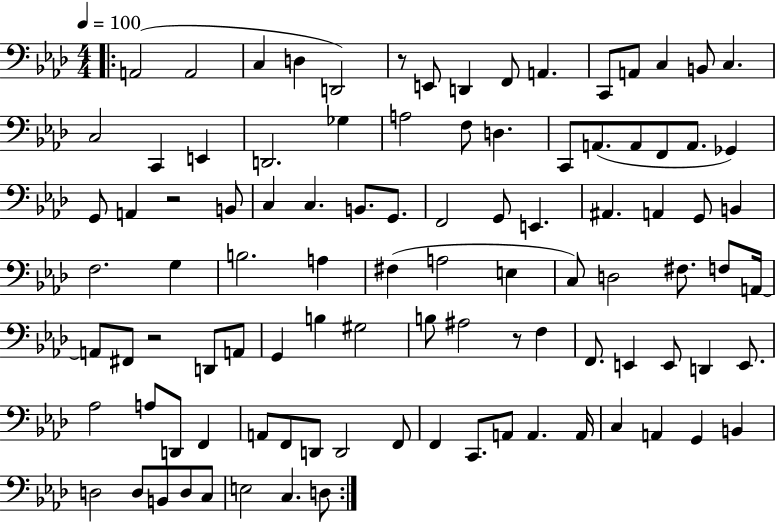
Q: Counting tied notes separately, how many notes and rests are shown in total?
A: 99